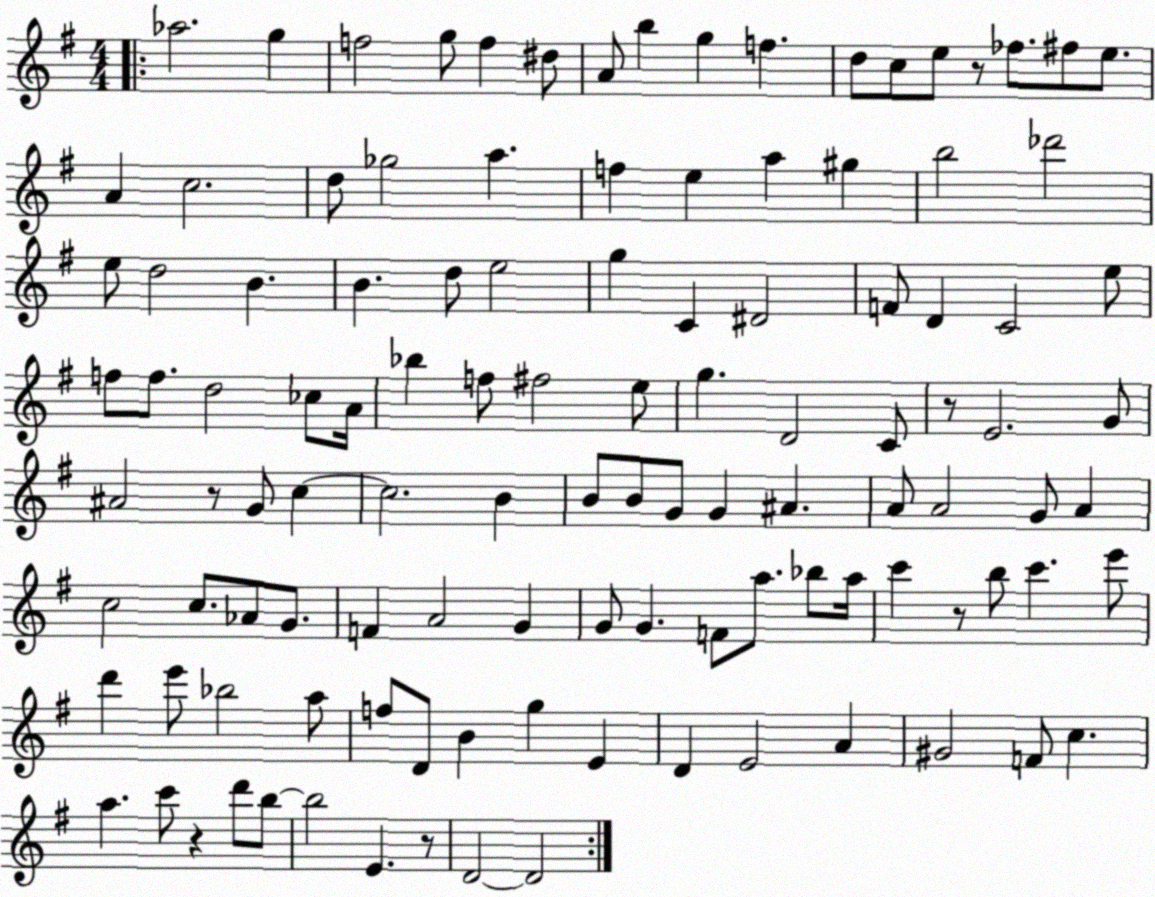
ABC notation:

X:1
T:
M:4/4
L:1/8
K:G
|: _a6 g2 | =f4 g =f2 ^d | A b2 g2 =f3 | d c e z _f3/2 ^f e3/2 |
A2 c6 | d _g4 a3 | =f2 e2 a2 ^g2 | b4 _d'4 |
e d4 B3 | B3 d e4 | g2 C2 ^D4 | =F D2 C4 e |
=f =f3/2 d4 _c A/2 | _b2 =f ^f4 e | g3 D4 C | z E6 G |
^A4 z G c2- | c6 B2 | B B G G2 ^A3 | A A4 G A2 |
c4 c3/2 _A G3/2 | =F2 A4 G2 | G G3 =F a3/2 _b a/2 | c'2 z b c'3 e' |
d'2 e' _b4 a | =f D B2 g2 E2 | D2 E4 A2 | ^G4 =F c3 |
a3 c' z2 d' b- | b4 E3 z | D4- D4 :|